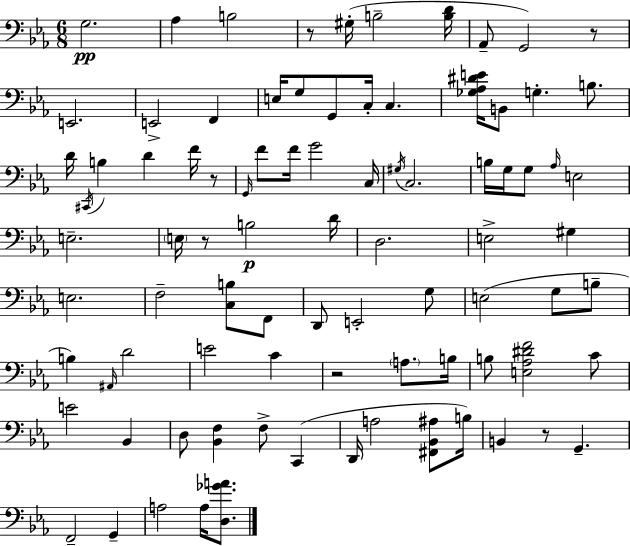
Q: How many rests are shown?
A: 6